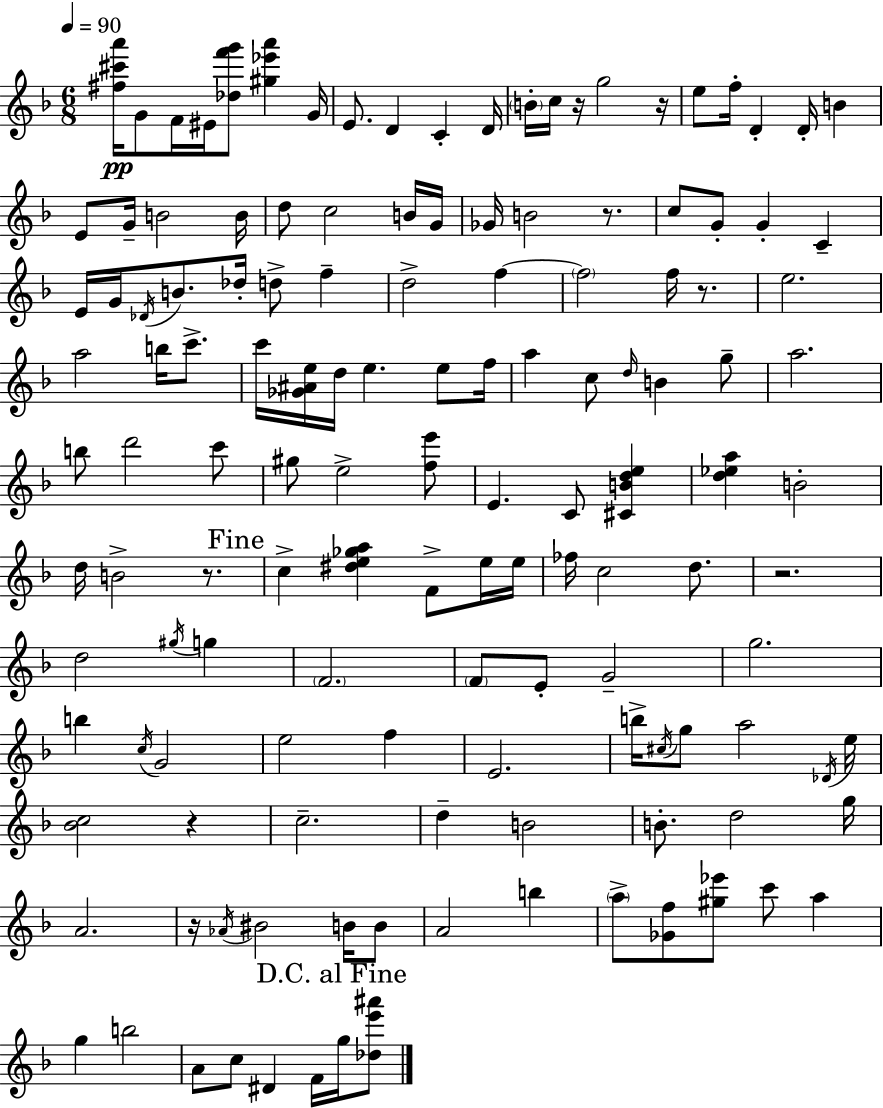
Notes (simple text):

[F#5,C#6,A6]/s G4/e F4/s E#4/s [Db5,F6,G6]/e [G#5,Eb6,A6]/q G4/s E4/e. D4/q C4/q D4/s B4/s C5/s R/s G5/h R/s E5/e F5/s D4/q D4/s B4/q E4/e G4/s B4/h B4/s D5/e C5/h B4/s G4/s Gb4/s B4/h R/e. C5/e G4/e G4/q C4/q E4/s G4/s {Db4/s} B4/e. Db5/s D5/e F5/q D5/h F5/q F5/h F5/s R/e. E5/h. A5/h B5/s C6/e. C6/s [Gb4,A#4,E5]/s D5/s E5/q. E5/e F5/s A5/q C5/e {D5/s} B4/q G5/e A5/h. B5/e D6/h C6/e G#5/e E5/h [F5,E6]/e E4/q. C4/e [C#4,B4,D5,E5]/q [D5,Eb5,A5]/q B4/h D5/s B4/h R/e. C5/q [D#5,E5,Gb5,A5]/q F4/e E5/s E5/s Fb5/s C5/h D5/e. R/h. D5/h {G#5/s} G5/q F4/h. F4/e E4/e G4/h G5/h. B5/q {C5/s} G4/h E5/h F5/q E4/h. B5/s {C#5/s} G5/e A5/h {Db4/s} E5/s [Bb4,C5]/h R/q C5/h. D5/q B4/h B4/e. D5/h G5/s A4/h. R/s {Ab4/s} B#4/h B4/s B4/e A4/h B5/q A5/e [Gb4,F5]/e [G#5,Eb6]/e C6/e A5/q G5/q B5/h A4/e C5/e D#4/q F4/s G5/s [Db5,E6,A#6]/e